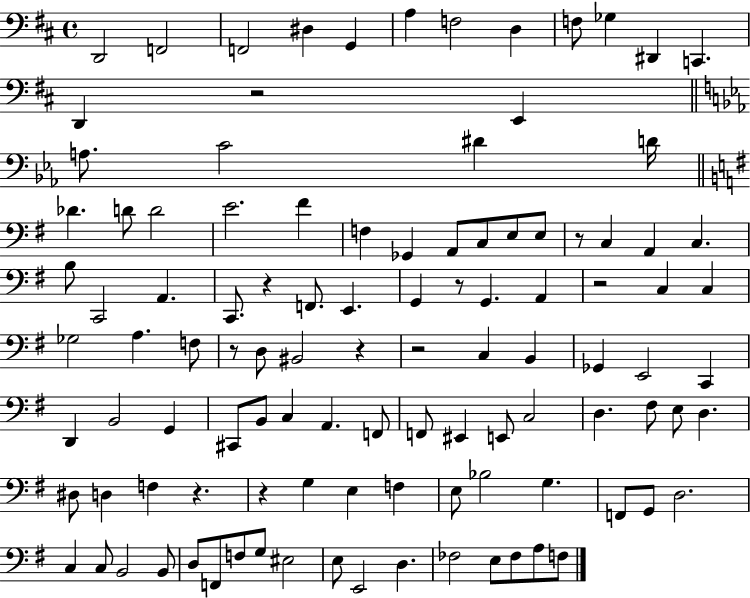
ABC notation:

X:1
T:
M:C
L:1/8
K:D clef=bass
D,,4 =F,,4 | =F,,4 ^D,2 G,,2 | A,2 =F,4 D,2 | =F, _G,2 ^D,,2 =C,,3 |
D,,2 z4 E,,2 ||
K:Eb clef=bass
=A,3/2 C4 ^D2 =D/2 ||
K:Em clef=bass
_D3 =D =D4 | E6 F2 | =F,2 _G,,2 A,, C, E, E, | z C,2 A,,2 C,3 |
B, C,,4 A,,3 | C,,3/2 z2 =F,,3/2 E,,3 | G,,2 z G,,3 A,,2 | z4 C,2 C,2 |
_G,4 A,3 =F, | z D, ^B,,4 z2 | z4 C,2 B,,2 | _G,,2 E,,4 C,,2 |
D,,2 B,,4 G,,2 | ^C,, B,, =C,2 A,,3 =F,, | =F,, ^E,,2 =E,, C,4 | D,3 F, E, D,3 |
^D, =D,2 =F,2 z3 | z2 G,2 E,2 =F,2 | E, _B,4 G,3 | =F,, G,, D,6 |
C,2 C, B,,4 B,, | D, =F,, =F, G, ^E,4 | E, E,,4 D,3 | _F,4 E, _F, A, =F, |]